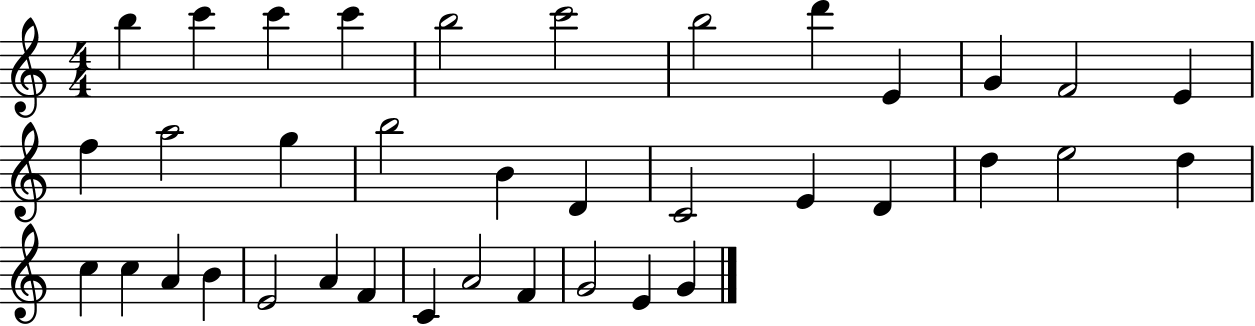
X:1
T:
M:4/4
L:1/8
K:C
b2 c'2 c'2 c'2 | b4 c'4 | b4 d'2 E2 | G2 F4 E2 |
f2 a4 g2 | b4 B2 D2 | C4 E2 D2 | d2 e4 d2 |
c2 c2 A2 B2 | E4 A2 F2 | C2 A4 F2 | G4 E2 G2 |]